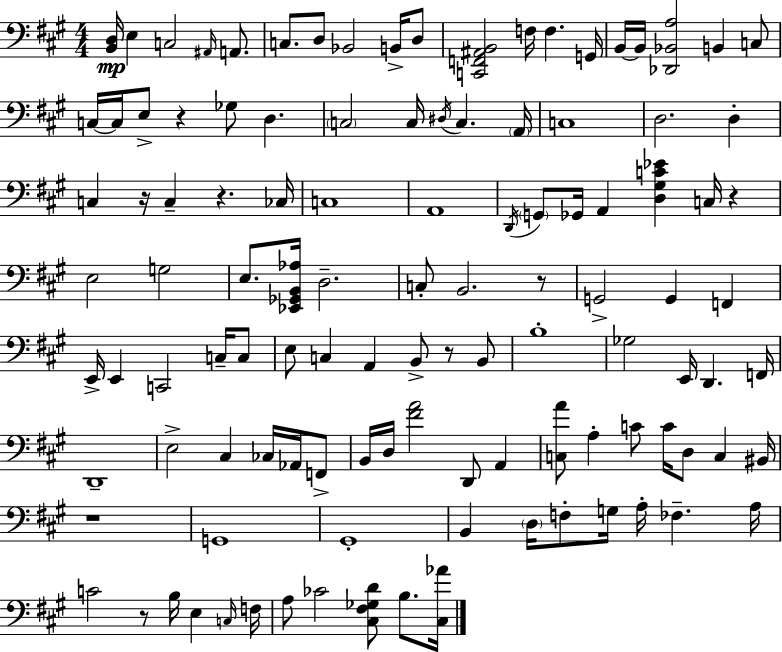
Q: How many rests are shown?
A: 8